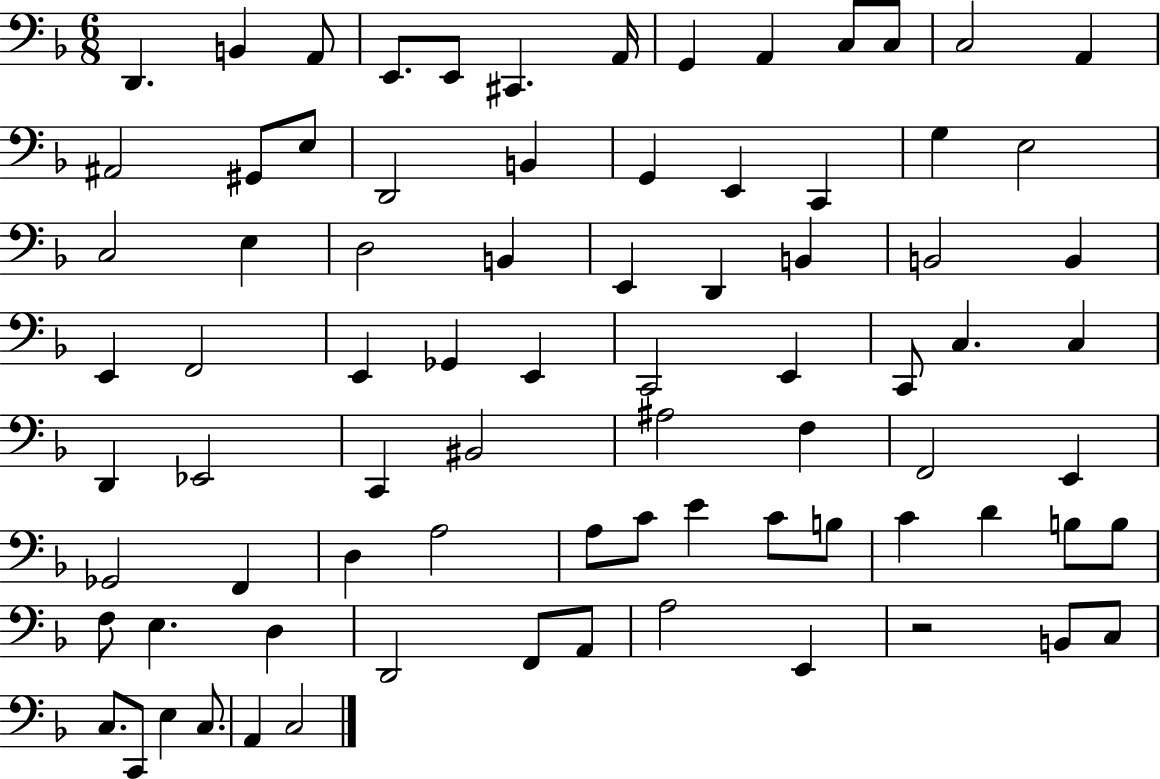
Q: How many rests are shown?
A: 1